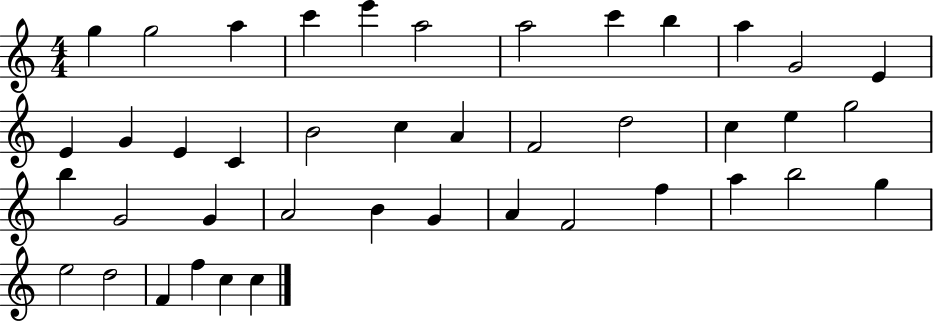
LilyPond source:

{
  \clef treble
  \numericTimeSignature
  \time 4/4
  \key c \major
  g''4 g''2 a''4 | c'''4 e'''4 a''2 | a''2 c'''4 b''4 | a''4 g'2 e'4 | \break e'4 g'4 e'4 c'4 | b'2 c''4 a'4 | f'2 d''2 | c''4 e''4 g''2 | \break b''4 g'2 g'4 | a'2 b'4 g'4 | a'4 f'2 f''4 | a''4 b''2 g''4 | \break e''2 d''2 | f'4 f''4 c''4 c''4 | \bar "|."
}